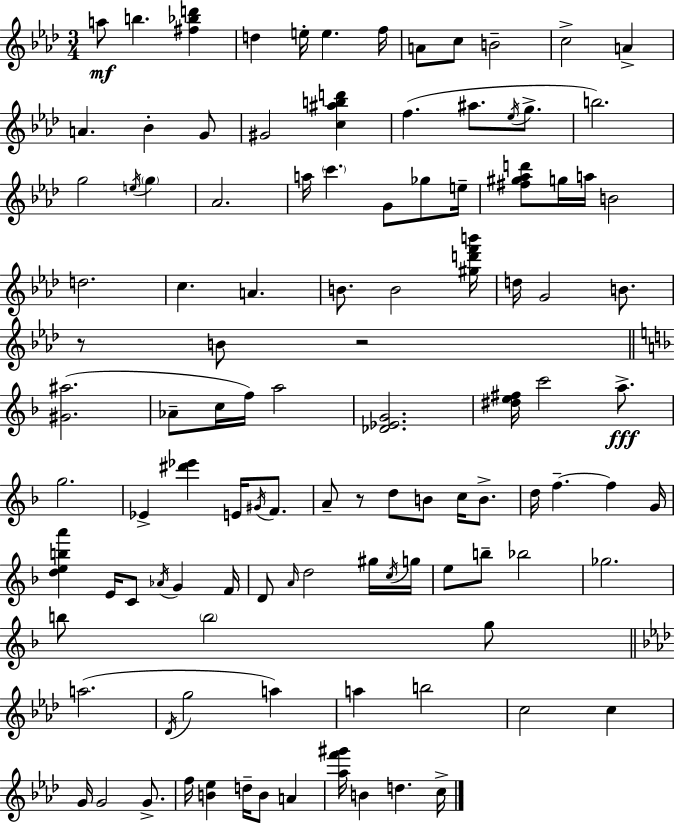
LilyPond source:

{
  \clef treble
  \numericTimeSignature
  \time 3/4
  \key aes \major
  a''8\mf b''4. <fis'' bes'' d'''>4 | d''4 e''16-. e''4. f''16 | a'8 c''8 b'2-- | c''2-> a'4-> | \break a'4. bes'4-. g'8 | gis'2 <c'' ais'' b'' d'''>4 | f''4.( ais''8. \acciaccatura { ees''16 } g''8.-> | b''2.) | \break g''2 \acciaccatura { e''16 } \parenthesize g''4 | aes'2. | a''16 \parenthesize c'''4. g'8 ges''8 e''16-- | <fis'' gis'' aes'' d'''>8 g''16 a''16 b'2 | \break d''2. | c''4. a'4. | b'8. b'2 <gis'' d''' f''' b'''>16 | d''16 g'2 b'8. | \break r8 b'8 r2 | \bar "||" \break \key d \minor <gis' ais''>2.( | aes'8-- c''16 f''16) a''2 | <des' ees' g'>2. | <dis'' e'' fis''>16 c'''2 a''8.->\fff | \break g''2. | ees'4-> <dis''' ees'''>4 e'16 \acciaccatura { gis'16 } f'8. | a'8-- r8 d''8 b'8 c''16 b'8.-> | d''16 f''4.--~ f''4 g'16 | \break <d'' e'' b'' a'''>4 e'16 c'8 \acciaccatura { aes'16 } g'4 f'16 | d'8 \grace { a'16 } d''2 gis''16 \acciaccatura { c''16 } g''16 | e''8 b''8-- bes''2 | ges''2. | \break b''8 \parenthesize b''2 g''8 | \bar "||" \break \key aes \major a''2.( | \acciaccatura { des'16 } g''2 a''4) | a''4 b''2 | c''2 c''4 | \break g'16 g'2 g'8.-> | f''16 <b' ees''>4 d''16-- b'8 a'4 | <aes'' f''' gis'''>16 b'4 d''4. c''16-> | \bar "|."
}